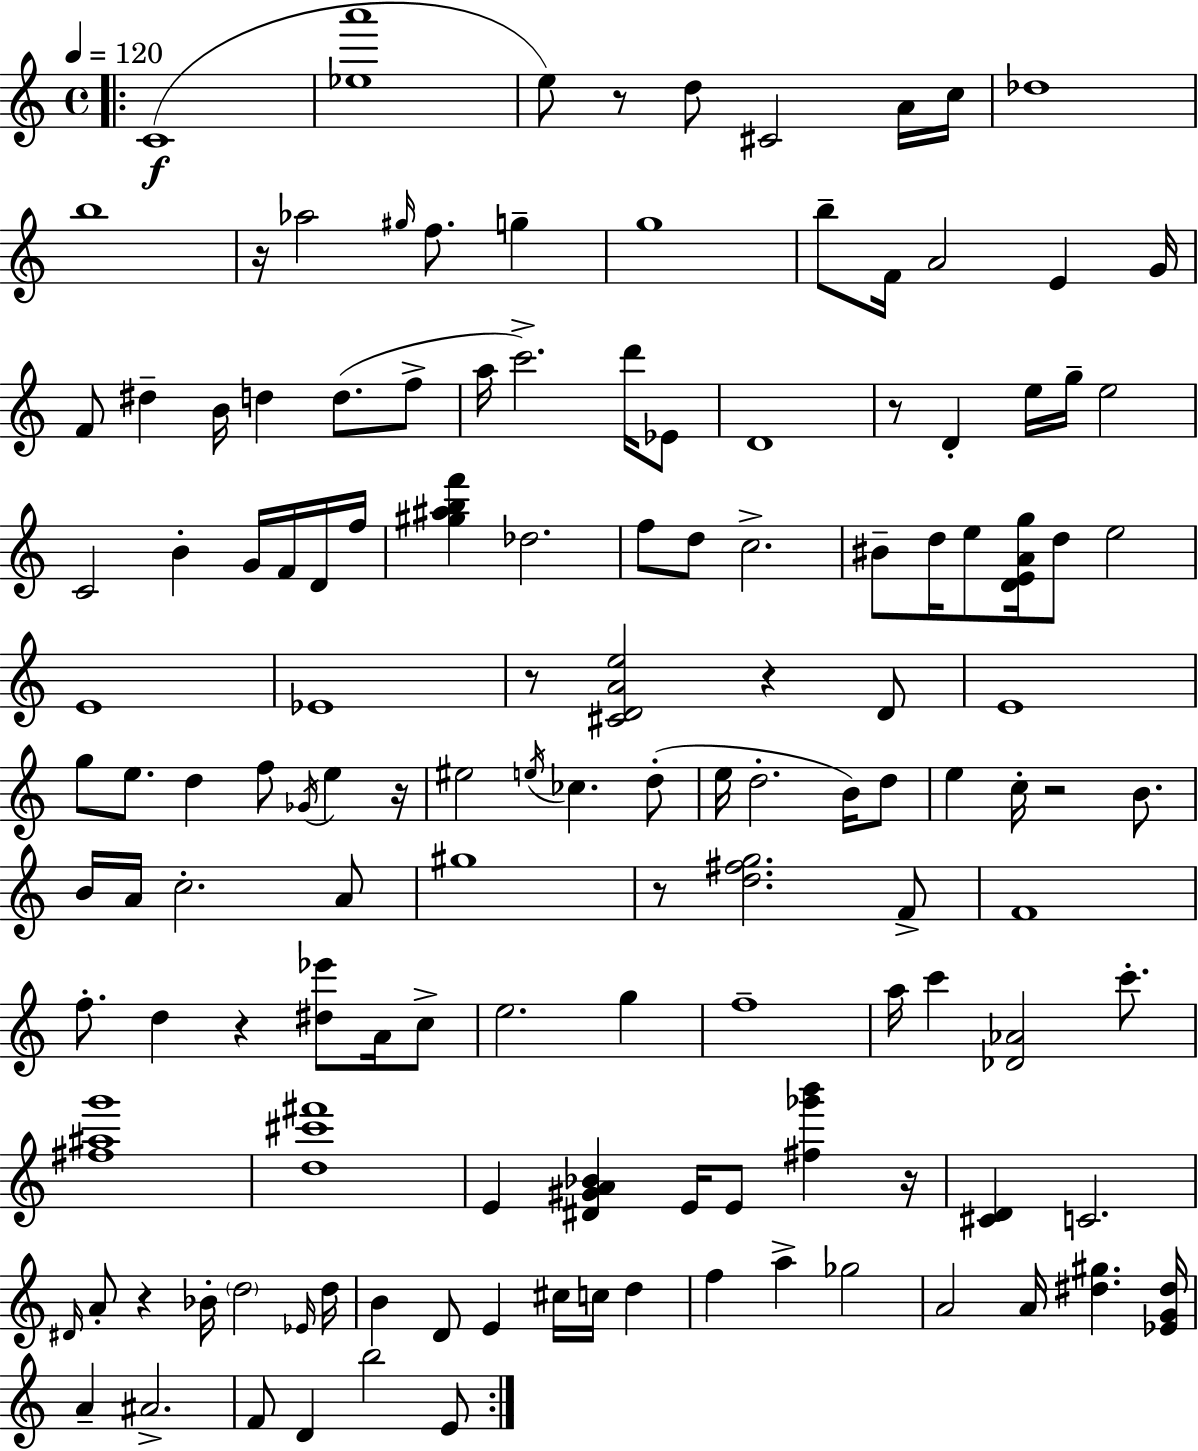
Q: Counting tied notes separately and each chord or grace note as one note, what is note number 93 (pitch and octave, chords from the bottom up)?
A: C6